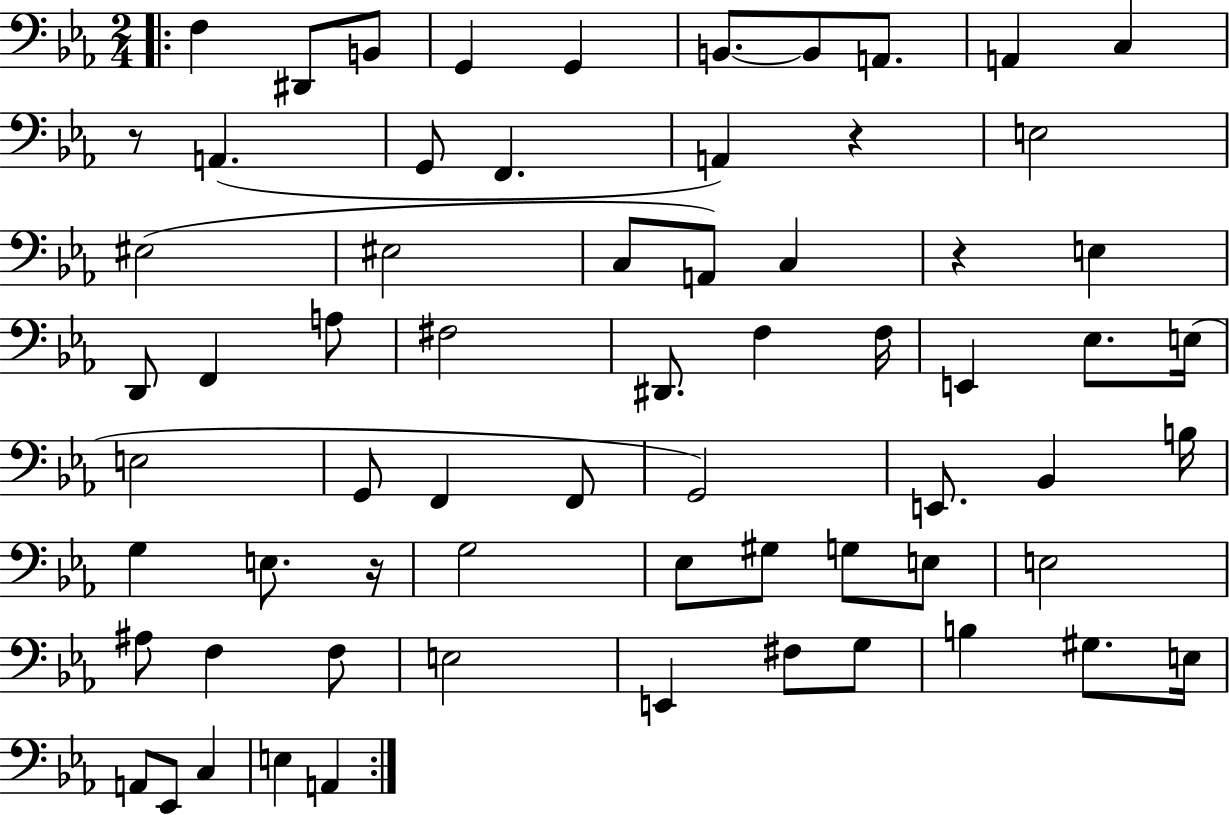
F3/q D#2/e B2/e G2/q G2/q B2/e. B2/e A2/e. A2/q C3/q R/e A2/q. G2/e F2/q. A2/q R/q E3/h E#3/h E#3/h C3/e A2/e C3/q R/q E3/q D2/e F2/q A3/e F#3/h D#2/e. F3/q F3/s E2/q Eb3/e. E3/s E3/h G2/e F2/q F2/e G2/h E2/e. Bb2/q B3/s G3/q E3/e. R/s G3/h Eb3/e G#3/e G3/e E3/e E3/h A#3/e F3/q F3/e E3/h E2/q F#3/e G3/e B3/q G#3/e. E3/s A2/e Eb2/e C3/q E3/q A2/q